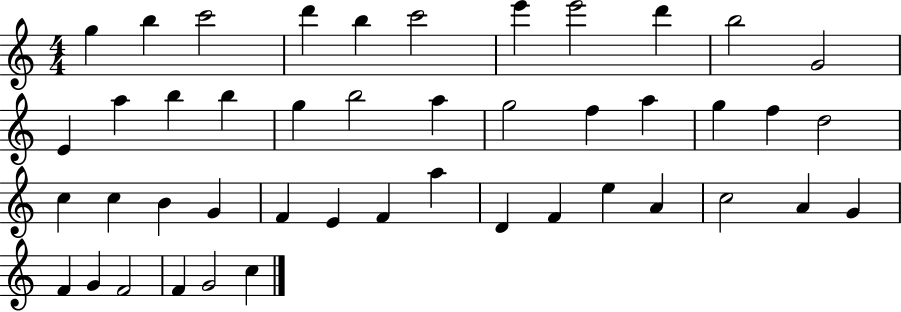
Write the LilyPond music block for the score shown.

{
  \clef treble
  \numericTimeSignature
  \time 4/4
  \key c \major
  g''4 b''4 c'''2 | d'''4 b''4 c'''2 | e'''4 e'''2 d'''4 | b''2 g'2 | \break e'4 a''4 b''4 b''4 | g''4 b''2 a''4 | g''2 f''4 a''4 | g''4 f''4 d''2 | \break c''4 c''4 b'4 g'4 | f'4 e'4 f'4 a''4 | d'4 f'4 e''4 a'4 | c''2 a'4 g'4 | \break f'4 g'4 f'2 | f'4 g'2 c''4 | \bar "|."
}